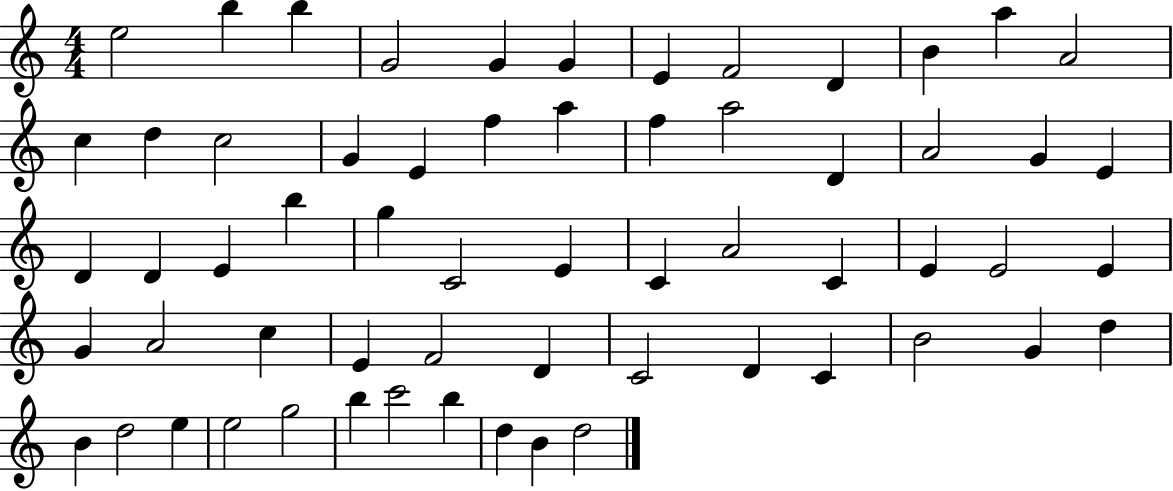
{
  \clef treble
  \numericTimeSignature
  \time 4/4
  \key c \major
  e''2 b''4 b''4 | g'2 g'4 g'4 | e'4 f'2 d'4 | b'4 a''4 a'2 | \break c''4 d''4 c''2 | g'4 e'4 f''4 a''4 | f''4 a''2 d'4 | a'2 g'4 e'4 | \break d'4 d'4 e'4 b''4 | g''4 c'2 e'4 | c'4 a'2 c'4 | e'4 e'2 e'4 | \break g'4 a'2 c''4 | e'4 f'2 d'4 | c'2 d'4 c'4 | b'2 g'4 d''4 | \break b'4 d''2 e''4 | e''2 g''2 | b''4 c'''2 b''4 | d''4 b'4 d''2 | \break \bar "|."
}